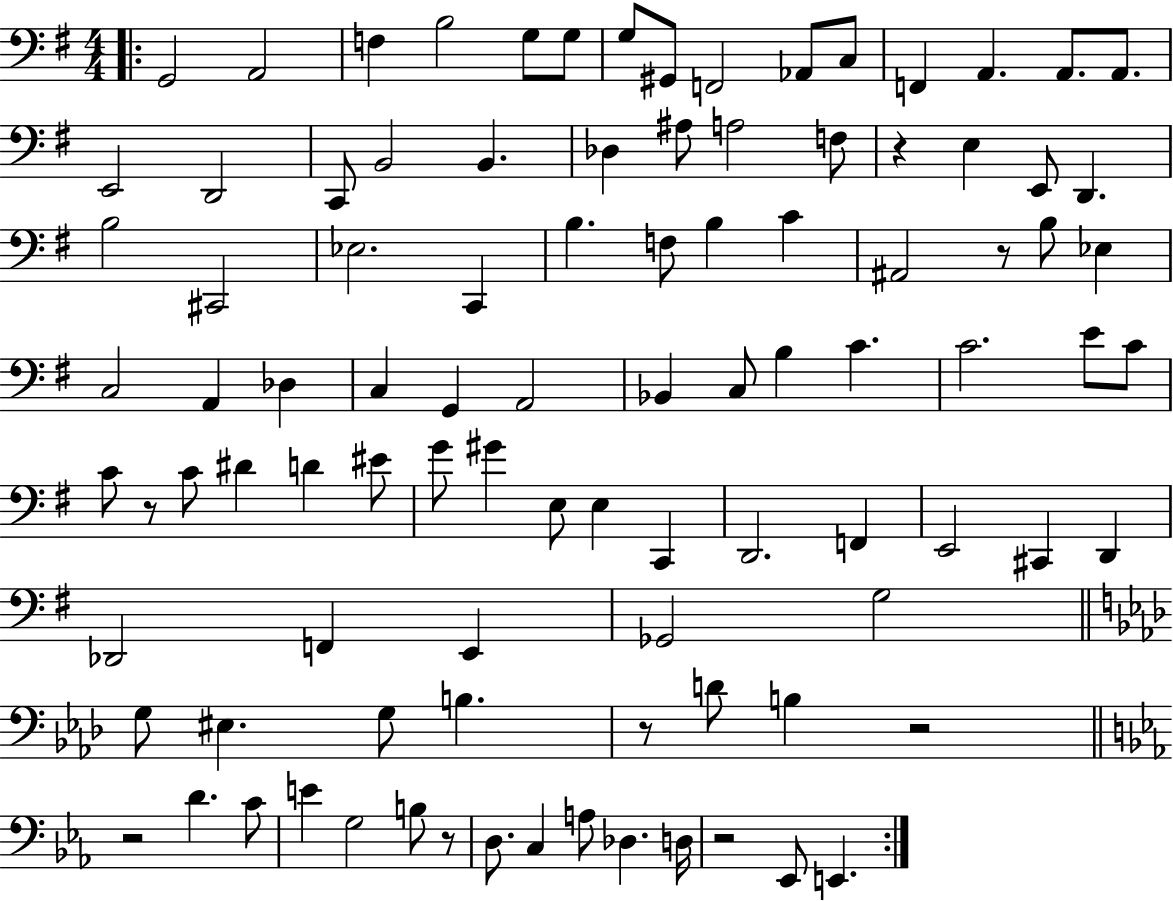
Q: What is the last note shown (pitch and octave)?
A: E2